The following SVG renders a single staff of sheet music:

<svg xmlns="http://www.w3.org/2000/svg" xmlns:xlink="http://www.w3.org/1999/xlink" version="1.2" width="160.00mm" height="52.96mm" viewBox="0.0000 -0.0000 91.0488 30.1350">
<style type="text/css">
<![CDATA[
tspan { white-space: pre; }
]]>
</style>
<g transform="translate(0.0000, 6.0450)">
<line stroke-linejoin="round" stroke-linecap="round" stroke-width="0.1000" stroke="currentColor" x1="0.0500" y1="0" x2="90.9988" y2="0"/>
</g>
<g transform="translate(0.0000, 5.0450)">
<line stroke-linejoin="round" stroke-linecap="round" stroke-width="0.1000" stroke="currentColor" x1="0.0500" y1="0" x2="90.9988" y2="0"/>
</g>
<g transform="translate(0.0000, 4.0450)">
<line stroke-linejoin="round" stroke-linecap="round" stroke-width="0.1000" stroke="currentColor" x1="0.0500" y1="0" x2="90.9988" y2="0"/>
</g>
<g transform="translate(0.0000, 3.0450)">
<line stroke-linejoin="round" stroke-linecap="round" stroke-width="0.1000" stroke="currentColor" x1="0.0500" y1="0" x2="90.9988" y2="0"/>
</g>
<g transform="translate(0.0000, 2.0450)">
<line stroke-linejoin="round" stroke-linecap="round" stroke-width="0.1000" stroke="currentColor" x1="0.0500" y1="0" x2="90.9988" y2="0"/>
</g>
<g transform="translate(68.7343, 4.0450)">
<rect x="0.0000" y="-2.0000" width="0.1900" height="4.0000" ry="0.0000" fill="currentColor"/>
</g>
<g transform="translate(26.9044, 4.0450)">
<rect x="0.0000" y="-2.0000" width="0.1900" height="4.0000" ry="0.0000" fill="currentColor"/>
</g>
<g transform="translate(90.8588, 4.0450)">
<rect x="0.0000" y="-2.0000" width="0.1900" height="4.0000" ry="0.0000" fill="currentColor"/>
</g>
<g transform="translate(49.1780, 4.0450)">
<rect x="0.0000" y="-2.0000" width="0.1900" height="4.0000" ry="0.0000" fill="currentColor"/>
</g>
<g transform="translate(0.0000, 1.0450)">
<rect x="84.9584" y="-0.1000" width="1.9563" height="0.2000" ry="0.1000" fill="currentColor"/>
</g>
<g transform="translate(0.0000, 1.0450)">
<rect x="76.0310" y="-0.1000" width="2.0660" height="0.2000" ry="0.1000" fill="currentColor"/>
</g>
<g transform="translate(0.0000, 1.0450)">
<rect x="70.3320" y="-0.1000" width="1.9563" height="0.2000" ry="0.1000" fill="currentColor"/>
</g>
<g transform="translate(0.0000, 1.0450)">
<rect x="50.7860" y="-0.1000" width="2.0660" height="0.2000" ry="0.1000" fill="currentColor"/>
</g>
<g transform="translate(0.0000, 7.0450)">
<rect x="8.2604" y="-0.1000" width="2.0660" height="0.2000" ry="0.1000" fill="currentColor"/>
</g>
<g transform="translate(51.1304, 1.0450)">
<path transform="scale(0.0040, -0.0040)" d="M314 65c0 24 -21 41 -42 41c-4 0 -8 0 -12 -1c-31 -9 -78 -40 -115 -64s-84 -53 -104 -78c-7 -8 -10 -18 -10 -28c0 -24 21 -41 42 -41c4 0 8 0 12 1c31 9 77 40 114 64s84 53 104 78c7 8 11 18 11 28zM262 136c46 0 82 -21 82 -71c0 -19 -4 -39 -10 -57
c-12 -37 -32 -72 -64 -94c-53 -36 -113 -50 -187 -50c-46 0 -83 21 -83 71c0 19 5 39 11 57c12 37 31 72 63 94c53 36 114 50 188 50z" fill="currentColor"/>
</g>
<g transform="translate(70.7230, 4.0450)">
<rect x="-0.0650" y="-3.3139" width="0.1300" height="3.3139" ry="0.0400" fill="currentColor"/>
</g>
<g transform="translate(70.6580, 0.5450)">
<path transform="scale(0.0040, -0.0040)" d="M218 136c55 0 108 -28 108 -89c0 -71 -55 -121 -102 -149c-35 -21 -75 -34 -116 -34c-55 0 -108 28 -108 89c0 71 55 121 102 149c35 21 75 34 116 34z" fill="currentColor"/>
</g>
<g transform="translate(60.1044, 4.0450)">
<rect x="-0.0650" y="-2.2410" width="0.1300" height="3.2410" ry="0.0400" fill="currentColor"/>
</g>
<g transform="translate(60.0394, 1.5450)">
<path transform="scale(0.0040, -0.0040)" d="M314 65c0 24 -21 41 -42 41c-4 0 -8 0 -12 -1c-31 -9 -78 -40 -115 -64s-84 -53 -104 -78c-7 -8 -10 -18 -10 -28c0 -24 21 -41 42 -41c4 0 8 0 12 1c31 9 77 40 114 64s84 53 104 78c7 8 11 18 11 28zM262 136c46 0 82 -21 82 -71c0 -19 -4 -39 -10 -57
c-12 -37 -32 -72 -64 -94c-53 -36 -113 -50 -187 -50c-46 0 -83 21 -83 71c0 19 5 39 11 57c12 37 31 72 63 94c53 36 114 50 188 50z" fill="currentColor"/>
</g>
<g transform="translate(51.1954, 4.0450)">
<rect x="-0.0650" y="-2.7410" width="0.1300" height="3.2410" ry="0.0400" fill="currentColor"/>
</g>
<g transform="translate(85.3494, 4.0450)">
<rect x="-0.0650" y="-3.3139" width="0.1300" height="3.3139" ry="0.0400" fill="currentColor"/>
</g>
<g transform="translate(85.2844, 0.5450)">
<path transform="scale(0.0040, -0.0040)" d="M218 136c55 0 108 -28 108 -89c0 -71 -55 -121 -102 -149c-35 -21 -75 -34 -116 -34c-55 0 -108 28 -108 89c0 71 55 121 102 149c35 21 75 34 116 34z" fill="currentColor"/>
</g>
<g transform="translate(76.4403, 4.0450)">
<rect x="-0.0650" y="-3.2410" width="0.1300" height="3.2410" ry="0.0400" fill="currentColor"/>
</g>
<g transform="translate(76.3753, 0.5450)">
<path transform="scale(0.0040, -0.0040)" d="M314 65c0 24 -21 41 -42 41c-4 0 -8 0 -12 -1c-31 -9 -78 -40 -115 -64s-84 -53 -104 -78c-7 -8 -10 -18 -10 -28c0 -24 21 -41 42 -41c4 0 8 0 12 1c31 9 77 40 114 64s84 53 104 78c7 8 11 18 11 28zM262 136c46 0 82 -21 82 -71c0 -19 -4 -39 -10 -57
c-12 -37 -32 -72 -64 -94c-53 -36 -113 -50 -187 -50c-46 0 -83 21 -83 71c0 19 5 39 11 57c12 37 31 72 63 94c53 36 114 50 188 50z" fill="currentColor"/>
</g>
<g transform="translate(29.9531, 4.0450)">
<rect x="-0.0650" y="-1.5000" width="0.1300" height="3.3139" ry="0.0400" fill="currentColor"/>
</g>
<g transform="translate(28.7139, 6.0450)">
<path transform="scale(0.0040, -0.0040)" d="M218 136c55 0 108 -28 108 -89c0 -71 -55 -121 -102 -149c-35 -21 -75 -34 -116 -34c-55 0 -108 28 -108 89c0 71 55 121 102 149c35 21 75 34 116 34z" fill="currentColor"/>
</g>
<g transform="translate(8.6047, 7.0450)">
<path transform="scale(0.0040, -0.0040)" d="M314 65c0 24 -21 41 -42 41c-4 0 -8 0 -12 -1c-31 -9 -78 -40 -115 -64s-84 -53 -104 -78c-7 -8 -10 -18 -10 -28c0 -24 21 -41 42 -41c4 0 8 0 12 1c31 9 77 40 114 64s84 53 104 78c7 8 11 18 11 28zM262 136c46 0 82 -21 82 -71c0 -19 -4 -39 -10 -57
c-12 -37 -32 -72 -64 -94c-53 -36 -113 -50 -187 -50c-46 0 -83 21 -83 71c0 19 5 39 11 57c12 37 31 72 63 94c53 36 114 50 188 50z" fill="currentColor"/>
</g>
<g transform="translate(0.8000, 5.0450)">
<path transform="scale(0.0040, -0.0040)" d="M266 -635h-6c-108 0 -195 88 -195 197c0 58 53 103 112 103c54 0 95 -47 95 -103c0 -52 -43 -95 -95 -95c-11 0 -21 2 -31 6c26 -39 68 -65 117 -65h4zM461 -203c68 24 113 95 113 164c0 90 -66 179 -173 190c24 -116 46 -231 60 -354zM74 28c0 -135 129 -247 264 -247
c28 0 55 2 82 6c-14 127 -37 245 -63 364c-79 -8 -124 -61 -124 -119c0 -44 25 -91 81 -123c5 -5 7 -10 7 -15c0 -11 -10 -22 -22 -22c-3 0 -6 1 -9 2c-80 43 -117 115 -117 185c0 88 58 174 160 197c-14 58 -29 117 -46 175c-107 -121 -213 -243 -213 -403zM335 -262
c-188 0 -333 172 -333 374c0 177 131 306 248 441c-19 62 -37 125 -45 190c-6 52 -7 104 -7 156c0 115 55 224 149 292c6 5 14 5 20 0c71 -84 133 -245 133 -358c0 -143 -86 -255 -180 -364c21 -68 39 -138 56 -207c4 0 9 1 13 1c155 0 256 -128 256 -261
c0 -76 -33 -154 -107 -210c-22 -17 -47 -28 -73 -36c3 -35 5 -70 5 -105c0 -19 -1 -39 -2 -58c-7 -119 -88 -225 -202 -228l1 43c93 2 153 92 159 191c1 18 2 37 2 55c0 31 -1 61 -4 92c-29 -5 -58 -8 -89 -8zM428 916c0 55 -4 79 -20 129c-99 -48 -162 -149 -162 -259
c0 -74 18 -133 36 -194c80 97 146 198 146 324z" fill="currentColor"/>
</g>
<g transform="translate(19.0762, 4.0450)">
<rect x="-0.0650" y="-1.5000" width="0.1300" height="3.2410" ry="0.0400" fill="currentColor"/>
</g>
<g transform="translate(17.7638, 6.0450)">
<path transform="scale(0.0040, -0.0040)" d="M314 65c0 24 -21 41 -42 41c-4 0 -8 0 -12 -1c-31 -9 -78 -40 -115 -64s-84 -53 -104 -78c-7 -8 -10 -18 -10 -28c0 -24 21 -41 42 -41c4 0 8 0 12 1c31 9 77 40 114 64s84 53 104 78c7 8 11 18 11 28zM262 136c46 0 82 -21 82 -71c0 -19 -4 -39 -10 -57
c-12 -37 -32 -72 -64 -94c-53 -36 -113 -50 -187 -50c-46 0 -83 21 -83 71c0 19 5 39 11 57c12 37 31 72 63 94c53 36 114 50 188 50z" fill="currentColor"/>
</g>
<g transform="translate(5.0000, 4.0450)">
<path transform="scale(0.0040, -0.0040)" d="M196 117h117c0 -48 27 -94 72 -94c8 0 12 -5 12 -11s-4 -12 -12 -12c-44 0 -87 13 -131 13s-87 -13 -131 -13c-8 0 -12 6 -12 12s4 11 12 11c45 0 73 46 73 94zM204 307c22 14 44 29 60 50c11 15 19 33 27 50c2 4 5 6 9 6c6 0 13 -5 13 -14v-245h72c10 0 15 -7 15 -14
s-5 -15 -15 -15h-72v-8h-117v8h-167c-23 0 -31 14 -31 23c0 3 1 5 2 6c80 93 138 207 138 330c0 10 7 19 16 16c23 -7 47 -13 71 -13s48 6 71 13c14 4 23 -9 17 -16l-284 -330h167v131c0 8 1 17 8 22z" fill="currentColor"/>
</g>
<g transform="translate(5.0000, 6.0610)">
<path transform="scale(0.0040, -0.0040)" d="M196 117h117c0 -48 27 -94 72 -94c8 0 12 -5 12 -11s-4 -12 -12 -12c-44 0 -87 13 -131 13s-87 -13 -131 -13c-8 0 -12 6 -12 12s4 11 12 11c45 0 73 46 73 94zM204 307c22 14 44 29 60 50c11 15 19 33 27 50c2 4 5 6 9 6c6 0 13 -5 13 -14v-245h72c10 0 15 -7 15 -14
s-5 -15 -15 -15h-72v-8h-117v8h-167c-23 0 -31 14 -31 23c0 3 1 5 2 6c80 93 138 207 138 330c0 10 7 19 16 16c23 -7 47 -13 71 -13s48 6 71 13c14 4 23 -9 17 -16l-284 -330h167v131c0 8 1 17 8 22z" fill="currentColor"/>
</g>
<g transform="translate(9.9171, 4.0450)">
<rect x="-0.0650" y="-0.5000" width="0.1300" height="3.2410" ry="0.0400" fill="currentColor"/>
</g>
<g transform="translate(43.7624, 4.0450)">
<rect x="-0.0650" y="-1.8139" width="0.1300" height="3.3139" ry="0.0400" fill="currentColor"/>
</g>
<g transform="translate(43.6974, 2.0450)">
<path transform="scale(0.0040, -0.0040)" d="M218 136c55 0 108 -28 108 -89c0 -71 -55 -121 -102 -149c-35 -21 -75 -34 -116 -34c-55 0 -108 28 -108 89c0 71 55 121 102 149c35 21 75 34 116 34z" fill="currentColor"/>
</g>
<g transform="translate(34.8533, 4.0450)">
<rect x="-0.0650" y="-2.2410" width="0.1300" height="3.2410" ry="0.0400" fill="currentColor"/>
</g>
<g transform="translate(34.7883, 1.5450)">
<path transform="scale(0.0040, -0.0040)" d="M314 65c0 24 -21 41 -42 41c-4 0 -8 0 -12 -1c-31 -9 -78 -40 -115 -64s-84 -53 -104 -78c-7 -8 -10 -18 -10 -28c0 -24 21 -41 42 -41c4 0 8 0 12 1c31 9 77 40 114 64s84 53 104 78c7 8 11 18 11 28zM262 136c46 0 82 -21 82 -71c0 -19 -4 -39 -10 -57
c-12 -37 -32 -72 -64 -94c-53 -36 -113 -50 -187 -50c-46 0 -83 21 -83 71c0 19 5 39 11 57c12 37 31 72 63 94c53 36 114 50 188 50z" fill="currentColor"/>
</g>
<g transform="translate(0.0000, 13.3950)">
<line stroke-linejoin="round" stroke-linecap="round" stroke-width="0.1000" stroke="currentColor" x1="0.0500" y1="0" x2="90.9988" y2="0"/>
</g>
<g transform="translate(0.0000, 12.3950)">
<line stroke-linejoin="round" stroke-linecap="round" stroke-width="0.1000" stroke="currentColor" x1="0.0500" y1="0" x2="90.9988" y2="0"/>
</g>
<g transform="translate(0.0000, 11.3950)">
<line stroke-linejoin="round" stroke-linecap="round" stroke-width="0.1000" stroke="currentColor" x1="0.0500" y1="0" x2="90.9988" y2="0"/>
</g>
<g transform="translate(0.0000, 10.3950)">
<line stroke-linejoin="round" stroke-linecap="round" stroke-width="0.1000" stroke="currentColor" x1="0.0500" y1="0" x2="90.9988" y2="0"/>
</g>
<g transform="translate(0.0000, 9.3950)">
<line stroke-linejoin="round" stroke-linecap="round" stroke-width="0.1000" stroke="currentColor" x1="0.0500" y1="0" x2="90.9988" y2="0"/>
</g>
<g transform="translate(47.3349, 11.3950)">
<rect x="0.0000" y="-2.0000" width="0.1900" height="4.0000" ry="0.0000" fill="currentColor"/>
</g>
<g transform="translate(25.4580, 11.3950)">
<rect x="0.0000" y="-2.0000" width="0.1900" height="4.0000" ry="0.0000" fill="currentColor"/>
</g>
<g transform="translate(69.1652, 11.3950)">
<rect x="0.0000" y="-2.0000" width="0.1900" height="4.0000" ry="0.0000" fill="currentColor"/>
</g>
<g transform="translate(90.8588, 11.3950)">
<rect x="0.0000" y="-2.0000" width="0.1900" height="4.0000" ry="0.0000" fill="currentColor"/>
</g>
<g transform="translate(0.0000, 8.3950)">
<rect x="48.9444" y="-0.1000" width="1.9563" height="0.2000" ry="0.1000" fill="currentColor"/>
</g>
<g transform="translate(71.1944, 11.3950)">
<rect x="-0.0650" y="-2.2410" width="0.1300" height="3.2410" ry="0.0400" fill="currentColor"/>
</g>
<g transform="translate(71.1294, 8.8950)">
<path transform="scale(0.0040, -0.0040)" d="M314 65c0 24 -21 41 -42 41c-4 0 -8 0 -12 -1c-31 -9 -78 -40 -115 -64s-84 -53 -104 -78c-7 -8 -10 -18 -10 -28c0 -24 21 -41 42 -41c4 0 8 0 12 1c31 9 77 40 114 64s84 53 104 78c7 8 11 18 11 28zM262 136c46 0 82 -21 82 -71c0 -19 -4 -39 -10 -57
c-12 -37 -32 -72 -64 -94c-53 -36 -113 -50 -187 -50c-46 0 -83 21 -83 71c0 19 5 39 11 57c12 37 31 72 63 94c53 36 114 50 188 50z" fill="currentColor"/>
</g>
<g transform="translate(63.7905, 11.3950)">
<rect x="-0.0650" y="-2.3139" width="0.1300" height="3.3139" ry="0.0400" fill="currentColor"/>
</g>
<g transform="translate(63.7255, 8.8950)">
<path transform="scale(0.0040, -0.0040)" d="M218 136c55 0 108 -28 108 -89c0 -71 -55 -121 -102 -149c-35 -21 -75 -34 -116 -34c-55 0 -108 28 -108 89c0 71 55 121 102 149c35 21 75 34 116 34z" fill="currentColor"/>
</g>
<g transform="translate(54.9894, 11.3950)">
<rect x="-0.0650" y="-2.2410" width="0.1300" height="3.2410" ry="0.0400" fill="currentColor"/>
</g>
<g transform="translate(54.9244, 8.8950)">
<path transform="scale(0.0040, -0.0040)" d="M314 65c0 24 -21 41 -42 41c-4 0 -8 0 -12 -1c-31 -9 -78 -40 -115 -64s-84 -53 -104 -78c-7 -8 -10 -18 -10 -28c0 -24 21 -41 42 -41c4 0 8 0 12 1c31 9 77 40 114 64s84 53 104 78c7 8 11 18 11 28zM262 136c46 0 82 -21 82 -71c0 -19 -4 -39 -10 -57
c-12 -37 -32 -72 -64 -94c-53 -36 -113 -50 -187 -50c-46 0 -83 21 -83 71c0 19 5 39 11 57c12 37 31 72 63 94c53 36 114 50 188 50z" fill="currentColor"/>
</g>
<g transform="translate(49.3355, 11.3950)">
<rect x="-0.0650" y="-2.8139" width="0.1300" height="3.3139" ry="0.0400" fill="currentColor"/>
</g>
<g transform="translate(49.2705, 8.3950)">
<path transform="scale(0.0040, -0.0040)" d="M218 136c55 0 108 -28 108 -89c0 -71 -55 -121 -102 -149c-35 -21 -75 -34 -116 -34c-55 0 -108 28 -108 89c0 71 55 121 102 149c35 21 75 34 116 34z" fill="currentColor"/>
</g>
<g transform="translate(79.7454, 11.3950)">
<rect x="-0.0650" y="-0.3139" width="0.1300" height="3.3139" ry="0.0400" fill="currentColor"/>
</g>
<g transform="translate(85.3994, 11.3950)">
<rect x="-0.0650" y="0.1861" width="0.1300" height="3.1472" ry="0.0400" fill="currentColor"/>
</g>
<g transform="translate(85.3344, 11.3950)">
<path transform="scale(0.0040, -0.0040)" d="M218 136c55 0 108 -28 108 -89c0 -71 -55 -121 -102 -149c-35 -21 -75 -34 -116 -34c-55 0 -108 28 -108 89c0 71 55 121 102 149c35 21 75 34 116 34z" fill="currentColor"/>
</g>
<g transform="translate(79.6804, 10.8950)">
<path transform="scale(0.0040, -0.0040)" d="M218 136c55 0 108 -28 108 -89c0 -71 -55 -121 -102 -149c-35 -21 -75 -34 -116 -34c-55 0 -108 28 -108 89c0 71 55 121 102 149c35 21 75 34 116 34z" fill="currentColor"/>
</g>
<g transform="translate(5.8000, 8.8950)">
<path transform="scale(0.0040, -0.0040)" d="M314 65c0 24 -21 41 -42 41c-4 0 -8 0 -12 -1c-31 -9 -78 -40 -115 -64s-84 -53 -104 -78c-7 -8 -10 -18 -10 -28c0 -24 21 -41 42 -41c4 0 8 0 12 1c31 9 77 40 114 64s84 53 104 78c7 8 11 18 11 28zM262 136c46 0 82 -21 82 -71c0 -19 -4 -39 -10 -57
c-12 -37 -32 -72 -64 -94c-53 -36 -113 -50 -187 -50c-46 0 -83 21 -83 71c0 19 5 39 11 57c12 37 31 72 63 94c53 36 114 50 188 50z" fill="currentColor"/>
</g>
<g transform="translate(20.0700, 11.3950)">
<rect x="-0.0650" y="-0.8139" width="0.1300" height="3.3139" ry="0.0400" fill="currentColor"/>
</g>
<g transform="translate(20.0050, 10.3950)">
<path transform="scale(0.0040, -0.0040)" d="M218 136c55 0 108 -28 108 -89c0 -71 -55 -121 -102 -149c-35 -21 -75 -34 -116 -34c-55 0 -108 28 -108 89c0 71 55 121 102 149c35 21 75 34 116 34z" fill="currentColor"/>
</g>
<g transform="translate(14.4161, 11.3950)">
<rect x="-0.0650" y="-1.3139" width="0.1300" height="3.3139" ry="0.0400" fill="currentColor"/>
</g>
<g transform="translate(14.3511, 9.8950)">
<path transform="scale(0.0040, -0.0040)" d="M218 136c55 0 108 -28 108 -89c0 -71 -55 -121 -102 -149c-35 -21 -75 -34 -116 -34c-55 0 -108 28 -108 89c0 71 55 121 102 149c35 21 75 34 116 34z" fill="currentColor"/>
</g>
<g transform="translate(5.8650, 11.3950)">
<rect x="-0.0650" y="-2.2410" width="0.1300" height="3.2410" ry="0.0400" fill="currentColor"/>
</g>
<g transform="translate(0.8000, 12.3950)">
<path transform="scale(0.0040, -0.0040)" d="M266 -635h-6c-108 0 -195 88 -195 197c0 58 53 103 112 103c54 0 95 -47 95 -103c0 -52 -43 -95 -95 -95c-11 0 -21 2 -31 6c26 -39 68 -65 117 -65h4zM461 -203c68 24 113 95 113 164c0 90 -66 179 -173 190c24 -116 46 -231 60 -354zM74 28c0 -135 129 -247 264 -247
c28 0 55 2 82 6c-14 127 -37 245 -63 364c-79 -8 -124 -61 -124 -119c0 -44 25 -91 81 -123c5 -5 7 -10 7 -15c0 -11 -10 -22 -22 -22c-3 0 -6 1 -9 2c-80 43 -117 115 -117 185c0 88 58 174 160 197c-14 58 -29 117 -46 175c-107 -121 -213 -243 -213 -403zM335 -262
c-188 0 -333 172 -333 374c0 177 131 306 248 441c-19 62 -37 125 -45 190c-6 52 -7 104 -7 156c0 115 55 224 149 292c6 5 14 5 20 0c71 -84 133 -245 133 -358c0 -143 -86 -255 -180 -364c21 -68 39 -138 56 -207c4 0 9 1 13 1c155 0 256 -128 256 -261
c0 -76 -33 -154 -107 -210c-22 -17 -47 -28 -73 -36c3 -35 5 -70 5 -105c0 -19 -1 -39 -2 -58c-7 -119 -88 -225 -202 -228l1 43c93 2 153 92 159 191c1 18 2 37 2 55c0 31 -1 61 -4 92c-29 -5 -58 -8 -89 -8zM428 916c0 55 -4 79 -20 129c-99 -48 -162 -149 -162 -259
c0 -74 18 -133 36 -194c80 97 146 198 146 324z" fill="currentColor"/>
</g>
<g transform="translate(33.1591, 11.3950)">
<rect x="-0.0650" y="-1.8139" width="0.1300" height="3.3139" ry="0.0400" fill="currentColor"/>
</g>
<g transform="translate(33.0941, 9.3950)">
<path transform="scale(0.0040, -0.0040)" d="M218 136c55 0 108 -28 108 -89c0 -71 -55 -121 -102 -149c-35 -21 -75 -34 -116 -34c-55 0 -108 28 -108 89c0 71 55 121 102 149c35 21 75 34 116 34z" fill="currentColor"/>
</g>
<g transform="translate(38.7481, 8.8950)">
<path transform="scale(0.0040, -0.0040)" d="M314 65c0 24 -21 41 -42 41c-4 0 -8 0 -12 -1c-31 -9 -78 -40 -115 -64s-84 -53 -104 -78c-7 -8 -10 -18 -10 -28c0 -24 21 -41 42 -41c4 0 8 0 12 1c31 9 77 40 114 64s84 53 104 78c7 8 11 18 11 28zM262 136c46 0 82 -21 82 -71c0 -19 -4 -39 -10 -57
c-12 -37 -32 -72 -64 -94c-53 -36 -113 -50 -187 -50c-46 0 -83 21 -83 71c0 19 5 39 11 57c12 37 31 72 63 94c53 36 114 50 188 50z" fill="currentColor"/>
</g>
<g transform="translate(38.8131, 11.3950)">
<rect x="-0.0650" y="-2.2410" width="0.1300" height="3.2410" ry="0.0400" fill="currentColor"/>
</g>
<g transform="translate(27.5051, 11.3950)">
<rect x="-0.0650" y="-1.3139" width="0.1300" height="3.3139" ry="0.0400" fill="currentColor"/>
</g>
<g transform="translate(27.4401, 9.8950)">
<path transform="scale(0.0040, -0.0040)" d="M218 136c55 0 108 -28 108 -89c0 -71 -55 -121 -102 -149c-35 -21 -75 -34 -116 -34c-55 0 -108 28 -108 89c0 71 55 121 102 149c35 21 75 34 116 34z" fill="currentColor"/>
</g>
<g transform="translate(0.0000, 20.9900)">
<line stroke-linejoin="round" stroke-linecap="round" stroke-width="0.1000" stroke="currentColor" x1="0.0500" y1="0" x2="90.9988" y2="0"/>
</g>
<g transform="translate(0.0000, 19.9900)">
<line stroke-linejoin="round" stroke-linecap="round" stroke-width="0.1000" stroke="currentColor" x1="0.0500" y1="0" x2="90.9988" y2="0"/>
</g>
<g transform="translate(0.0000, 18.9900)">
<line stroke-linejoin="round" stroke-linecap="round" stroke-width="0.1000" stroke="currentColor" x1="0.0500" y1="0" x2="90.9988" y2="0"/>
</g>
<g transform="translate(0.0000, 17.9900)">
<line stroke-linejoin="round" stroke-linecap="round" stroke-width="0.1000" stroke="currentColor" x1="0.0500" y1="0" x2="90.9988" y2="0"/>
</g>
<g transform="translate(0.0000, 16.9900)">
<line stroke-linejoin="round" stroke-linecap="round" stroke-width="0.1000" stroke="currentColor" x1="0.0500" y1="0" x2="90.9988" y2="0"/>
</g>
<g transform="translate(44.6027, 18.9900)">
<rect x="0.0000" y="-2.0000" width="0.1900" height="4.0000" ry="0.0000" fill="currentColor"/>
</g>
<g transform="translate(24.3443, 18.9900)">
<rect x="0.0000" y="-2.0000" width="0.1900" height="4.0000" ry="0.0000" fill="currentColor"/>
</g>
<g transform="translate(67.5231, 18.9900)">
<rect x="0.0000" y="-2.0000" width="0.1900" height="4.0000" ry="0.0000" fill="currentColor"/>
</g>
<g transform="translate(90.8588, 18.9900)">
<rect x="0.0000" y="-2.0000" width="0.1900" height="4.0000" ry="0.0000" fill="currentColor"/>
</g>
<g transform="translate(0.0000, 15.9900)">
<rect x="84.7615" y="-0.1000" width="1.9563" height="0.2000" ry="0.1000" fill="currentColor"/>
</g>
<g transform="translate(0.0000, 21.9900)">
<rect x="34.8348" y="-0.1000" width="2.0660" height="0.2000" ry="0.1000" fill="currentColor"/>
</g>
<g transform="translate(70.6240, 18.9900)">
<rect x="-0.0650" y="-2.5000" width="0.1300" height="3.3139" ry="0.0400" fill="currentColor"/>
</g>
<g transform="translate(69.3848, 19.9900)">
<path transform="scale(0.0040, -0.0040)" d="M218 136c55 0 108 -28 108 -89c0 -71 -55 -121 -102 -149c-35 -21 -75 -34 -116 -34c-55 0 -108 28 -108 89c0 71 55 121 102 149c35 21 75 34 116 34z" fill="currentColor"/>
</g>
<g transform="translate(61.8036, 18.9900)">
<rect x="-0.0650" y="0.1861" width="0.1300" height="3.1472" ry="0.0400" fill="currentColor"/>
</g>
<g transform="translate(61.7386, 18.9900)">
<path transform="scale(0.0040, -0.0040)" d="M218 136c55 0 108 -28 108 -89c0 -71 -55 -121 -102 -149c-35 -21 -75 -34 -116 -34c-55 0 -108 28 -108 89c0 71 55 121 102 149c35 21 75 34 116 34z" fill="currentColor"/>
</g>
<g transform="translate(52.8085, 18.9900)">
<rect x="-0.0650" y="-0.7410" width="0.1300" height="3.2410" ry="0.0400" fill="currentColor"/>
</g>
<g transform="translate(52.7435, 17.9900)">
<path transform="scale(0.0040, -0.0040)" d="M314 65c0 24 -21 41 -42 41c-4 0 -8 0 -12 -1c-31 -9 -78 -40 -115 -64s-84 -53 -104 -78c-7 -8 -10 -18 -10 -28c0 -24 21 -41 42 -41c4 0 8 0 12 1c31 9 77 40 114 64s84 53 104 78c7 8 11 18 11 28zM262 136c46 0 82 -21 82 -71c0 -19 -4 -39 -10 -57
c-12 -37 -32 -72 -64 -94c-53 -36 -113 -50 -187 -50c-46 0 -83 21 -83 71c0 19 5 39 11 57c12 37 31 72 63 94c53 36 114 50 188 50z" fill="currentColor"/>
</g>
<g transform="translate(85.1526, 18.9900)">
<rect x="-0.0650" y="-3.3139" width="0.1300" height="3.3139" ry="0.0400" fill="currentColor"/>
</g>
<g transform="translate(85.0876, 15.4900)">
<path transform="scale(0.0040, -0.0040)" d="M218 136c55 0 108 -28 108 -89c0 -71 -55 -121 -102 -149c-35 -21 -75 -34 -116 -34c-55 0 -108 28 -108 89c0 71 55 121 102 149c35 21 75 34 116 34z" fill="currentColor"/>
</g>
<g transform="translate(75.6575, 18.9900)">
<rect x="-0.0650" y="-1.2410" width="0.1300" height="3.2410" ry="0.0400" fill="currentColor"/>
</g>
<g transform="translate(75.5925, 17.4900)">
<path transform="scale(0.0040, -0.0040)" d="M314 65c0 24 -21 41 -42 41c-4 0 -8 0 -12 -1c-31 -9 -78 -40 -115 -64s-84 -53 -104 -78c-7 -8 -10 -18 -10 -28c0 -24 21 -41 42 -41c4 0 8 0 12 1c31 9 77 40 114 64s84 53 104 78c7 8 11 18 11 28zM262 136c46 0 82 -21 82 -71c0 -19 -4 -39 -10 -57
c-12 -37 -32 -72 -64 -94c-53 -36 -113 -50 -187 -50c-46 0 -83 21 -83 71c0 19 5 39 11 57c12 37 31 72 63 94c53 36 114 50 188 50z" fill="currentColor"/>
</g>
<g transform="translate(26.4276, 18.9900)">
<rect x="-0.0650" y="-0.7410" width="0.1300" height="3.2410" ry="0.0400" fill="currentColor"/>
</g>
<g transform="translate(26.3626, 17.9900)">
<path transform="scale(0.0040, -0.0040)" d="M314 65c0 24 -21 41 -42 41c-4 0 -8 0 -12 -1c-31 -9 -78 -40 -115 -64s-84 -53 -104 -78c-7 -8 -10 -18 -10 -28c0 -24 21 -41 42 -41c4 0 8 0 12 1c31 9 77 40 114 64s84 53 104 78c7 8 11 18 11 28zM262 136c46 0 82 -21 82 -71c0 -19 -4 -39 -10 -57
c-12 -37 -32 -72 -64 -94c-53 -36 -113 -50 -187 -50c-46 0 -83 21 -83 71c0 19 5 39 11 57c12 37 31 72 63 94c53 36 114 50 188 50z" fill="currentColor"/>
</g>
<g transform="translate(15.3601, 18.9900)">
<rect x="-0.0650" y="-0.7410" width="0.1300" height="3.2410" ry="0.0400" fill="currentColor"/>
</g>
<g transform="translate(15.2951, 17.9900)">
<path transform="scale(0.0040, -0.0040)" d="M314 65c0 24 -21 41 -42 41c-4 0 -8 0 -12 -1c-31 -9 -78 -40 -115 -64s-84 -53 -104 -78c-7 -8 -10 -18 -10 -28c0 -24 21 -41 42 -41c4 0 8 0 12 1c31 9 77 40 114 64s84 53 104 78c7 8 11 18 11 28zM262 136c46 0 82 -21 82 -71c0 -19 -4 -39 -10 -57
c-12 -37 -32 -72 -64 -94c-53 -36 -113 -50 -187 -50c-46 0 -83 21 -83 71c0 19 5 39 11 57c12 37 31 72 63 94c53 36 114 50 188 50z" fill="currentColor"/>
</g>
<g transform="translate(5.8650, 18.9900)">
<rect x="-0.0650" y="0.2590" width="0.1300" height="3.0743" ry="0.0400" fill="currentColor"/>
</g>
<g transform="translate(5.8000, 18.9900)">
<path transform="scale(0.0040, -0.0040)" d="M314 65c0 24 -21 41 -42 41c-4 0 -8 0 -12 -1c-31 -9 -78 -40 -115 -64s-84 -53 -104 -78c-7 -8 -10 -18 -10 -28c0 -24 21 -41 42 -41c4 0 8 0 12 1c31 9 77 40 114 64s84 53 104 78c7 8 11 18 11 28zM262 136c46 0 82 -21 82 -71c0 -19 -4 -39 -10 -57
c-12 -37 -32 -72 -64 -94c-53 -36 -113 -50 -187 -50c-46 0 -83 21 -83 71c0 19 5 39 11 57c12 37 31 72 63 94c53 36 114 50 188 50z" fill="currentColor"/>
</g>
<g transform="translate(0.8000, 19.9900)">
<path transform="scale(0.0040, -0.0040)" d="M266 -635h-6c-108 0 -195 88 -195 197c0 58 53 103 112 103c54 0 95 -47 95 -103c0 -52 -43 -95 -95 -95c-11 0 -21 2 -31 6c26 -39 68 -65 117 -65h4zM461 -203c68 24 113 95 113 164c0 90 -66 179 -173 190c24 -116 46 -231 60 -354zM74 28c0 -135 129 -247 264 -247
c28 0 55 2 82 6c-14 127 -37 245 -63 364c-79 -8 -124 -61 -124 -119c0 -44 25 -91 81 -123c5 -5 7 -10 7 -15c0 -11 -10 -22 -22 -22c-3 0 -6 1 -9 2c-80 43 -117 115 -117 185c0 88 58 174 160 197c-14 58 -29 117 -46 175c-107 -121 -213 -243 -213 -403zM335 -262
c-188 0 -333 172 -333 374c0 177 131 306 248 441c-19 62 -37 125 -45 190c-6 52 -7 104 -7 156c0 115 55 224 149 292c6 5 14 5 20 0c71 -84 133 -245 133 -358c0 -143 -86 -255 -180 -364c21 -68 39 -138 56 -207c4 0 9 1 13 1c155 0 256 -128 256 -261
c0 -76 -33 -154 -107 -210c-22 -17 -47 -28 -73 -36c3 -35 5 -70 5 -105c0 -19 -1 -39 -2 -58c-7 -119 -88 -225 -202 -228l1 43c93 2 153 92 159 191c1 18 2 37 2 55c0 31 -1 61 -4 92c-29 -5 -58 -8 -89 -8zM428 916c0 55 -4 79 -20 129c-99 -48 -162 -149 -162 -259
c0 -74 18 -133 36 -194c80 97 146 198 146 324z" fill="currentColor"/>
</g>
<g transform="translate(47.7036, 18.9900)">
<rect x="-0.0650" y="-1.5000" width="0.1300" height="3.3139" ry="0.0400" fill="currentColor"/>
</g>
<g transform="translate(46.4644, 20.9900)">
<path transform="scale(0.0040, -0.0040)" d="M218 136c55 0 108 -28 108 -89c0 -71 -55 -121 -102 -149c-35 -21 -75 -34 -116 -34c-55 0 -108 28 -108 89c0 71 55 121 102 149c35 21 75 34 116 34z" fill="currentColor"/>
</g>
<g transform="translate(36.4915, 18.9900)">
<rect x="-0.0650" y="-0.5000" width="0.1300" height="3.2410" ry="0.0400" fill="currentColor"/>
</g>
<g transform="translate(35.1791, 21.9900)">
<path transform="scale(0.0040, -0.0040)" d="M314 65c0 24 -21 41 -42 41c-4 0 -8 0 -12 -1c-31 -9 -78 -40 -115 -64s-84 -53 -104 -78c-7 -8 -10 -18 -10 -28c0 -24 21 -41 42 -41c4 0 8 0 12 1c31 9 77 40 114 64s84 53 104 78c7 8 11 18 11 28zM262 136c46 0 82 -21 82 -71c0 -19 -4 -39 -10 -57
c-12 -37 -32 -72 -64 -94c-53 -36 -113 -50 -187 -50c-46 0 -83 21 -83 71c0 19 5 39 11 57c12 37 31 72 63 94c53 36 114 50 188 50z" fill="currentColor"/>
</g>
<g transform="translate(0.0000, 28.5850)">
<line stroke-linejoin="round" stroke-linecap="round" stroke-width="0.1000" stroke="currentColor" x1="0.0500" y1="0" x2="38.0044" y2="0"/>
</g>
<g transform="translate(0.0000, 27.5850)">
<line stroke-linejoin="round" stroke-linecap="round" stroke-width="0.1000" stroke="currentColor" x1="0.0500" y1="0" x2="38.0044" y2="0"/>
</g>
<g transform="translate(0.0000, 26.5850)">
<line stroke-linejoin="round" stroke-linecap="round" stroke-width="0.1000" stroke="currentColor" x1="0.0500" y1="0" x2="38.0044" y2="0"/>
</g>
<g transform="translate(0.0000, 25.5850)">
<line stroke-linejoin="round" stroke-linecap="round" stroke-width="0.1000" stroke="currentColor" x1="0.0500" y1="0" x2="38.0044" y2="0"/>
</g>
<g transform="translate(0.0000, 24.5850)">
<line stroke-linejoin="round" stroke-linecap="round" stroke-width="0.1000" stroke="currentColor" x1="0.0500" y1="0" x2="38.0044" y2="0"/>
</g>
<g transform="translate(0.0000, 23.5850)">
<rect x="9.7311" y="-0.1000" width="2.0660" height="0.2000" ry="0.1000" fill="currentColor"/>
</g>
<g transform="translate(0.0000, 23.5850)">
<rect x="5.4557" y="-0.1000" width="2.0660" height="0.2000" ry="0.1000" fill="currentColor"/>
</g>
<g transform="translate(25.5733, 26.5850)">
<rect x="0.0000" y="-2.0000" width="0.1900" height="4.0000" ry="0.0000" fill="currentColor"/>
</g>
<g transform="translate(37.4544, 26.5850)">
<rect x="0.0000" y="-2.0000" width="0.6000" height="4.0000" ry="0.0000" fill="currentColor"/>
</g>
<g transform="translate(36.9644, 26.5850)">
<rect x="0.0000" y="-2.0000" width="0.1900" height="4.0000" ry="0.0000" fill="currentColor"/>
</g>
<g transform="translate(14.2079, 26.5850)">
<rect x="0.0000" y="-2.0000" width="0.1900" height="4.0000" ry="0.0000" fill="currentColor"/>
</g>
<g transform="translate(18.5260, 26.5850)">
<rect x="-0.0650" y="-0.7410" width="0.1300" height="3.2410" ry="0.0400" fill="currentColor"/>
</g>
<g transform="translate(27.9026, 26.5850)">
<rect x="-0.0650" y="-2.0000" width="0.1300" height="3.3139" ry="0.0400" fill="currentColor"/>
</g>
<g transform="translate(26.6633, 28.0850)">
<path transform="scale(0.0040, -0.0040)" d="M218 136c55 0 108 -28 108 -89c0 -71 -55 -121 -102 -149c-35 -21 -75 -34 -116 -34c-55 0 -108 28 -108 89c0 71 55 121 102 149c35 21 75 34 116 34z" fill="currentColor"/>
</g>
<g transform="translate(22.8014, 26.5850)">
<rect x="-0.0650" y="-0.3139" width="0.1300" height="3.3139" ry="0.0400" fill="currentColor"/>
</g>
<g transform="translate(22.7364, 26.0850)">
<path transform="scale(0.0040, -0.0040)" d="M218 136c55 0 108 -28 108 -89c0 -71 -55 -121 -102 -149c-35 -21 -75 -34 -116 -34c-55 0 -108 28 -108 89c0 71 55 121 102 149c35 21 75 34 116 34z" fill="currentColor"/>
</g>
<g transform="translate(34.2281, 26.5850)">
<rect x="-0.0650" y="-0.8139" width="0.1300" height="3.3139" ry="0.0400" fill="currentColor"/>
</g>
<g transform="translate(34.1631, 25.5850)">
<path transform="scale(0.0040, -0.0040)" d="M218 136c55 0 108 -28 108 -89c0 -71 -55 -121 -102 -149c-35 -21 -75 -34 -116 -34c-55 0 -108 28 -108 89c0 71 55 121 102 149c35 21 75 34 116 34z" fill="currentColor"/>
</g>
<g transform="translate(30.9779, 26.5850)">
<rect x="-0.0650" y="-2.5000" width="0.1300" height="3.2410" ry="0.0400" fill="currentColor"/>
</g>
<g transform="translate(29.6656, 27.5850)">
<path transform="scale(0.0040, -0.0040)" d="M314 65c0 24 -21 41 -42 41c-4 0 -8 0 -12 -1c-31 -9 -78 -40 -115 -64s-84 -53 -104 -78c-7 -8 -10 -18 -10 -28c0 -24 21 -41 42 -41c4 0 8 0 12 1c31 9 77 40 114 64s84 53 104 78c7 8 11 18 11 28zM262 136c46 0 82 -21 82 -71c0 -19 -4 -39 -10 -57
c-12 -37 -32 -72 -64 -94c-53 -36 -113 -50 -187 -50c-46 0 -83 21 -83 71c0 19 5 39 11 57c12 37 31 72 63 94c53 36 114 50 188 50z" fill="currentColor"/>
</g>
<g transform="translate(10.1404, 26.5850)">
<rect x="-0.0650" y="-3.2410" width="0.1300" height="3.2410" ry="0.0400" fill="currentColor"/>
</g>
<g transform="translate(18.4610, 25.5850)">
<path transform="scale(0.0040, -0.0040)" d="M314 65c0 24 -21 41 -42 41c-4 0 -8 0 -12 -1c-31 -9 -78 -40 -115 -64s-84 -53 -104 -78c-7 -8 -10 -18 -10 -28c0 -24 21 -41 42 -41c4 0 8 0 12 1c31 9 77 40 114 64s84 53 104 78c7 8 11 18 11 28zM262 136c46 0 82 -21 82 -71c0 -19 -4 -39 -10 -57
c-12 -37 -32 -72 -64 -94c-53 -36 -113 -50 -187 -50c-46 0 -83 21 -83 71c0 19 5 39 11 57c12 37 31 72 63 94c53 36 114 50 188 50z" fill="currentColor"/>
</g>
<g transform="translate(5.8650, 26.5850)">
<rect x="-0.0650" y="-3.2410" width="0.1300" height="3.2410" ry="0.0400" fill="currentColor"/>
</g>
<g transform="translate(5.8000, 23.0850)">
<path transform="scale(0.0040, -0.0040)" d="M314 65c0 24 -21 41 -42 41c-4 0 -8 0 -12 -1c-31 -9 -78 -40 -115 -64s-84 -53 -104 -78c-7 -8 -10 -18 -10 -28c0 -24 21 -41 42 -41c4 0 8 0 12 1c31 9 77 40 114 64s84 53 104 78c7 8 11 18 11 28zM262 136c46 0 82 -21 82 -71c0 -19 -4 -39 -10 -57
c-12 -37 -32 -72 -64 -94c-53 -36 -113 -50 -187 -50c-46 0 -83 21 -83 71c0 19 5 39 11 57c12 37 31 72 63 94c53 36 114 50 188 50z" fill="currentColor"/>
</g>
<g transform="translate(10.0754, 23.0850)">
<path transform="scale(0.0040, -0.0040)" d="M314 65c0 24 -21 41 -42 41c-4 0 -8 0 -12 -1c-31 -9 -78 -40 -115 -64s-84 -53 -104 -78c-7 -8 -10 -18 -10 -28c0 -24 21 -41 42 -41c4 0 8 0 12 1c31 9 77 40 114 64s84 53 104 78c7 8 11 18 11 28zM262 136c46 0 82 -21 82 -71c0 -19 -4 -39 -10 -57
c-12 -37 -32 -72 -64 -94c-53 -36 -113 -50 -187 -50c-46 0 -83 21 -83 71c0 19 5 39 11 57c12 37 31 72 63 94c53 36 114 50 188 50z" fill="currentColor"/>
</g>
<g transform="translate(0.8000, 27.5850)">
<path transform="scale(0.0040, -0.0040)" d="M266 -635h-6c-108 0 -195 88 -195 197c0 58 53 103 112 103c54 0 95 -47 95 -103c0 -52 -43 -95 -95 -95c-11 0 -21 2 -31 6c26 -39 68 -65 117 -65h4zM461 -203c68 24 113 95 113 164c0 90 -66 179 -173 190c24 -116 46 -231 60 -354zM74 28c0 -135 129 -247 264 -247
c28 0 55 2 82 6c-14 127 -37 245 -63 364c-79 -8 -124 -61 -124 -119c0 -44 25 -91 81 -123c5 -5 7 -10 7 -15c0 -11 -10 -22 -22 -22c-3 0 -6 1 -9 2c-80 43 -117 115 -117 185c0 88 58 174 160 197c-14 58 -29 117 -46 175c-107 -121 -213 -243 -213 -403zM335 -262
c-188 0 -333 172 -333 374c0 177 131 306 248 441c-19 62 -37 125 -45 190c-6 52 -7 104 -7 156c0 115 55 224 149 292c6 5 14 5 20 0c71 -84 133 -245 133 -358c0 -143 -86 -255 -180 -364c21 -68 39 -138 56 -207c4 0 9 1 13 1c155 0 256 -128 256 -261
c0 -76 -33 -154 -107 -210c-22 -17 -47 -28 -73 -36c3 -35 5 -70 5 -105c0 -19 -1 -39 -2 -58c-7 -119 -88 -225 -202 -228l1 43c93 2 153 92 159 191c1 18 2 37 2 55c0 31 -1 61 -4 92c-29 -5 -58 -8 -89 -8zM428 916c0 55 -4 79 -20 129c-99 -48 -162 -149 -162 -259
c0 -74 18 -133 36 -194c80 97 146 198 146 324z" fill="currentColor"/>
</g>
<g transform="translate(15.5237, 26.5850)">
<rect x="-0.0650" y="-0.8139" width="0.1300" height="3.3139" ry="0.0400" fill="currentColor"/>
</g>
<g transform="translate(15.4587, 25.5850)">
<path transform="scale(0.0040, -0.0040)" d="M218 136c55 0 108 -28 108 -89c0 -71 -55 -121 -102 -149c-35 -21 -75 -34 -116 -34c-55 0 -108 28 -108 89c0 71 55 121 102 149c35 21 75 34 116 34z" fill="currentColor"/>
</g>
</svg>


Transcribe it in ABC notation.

X:1
T:
M:4/4
L:1/8
K:C
C4 E4 | E2 g4 f2 | a4 g4 | b2 b4 b2 |
g4 e2 d2 | e2 f2 g4 | a2 g4 g2 | g4 c2 B2 |
B4 d4 | d4 C4 | E2 d4 B2 | G2 e4 b2 |
b4 b4 | d2 d4 c2 | F2 G4 d2 |]